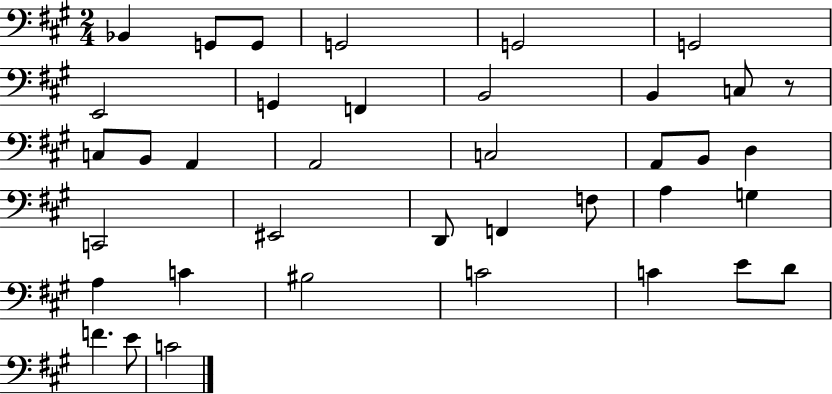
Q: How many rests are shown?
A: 1